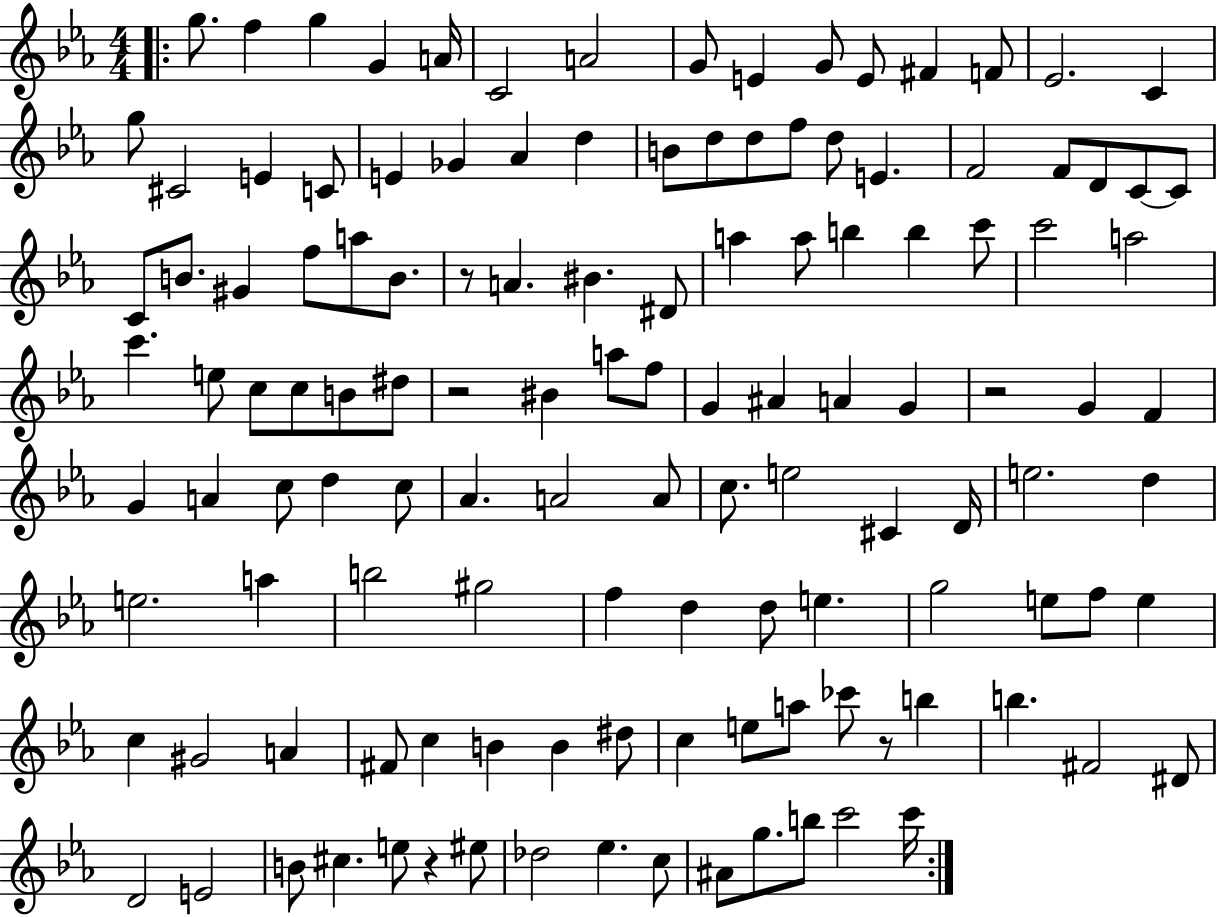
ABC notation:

X:1
T:
M:4/4
L:1/8
K:Eb
|: g3/2 f2 g2 G2 =A/2 | C4 =A4 | G =E2 G =E ^F2 =F | E6 C2 |
g ^C4 =E2 =C | =E2 _G2 A2 d2 | =B d d f d =E3 | F4 F D C- C |
C =B3/2 ^G2 f =a =B3/2 | z =A3 ^B3 ^D | =a2 =a =b2 =b2 c' | c'4 =a4 |
c'3 =e c c =B ^d | z4 ^B2 =a f | G2 ^A2 =A2 G2 | z4 G2 F2 |
G2 =A2 c d2 c | A3 =A4 =A | c3/2 =e4 ^C2 D/2 | =e6 d2 |
=e6 =a2 | =b4 ^g4 | f2 d2 d =e3 | g4 =e f =e2 |
c2 ^G4 =A2 | ^F c2 =B2 =B2 ^d | c2 =e =a _c' z =b2 | =b3 ^F4 ^D |
D4 =E4 | =B ^c3 =e z2 ^e | _d4 e3 c | ^A g3/2 =b c'4 c'/2 :|